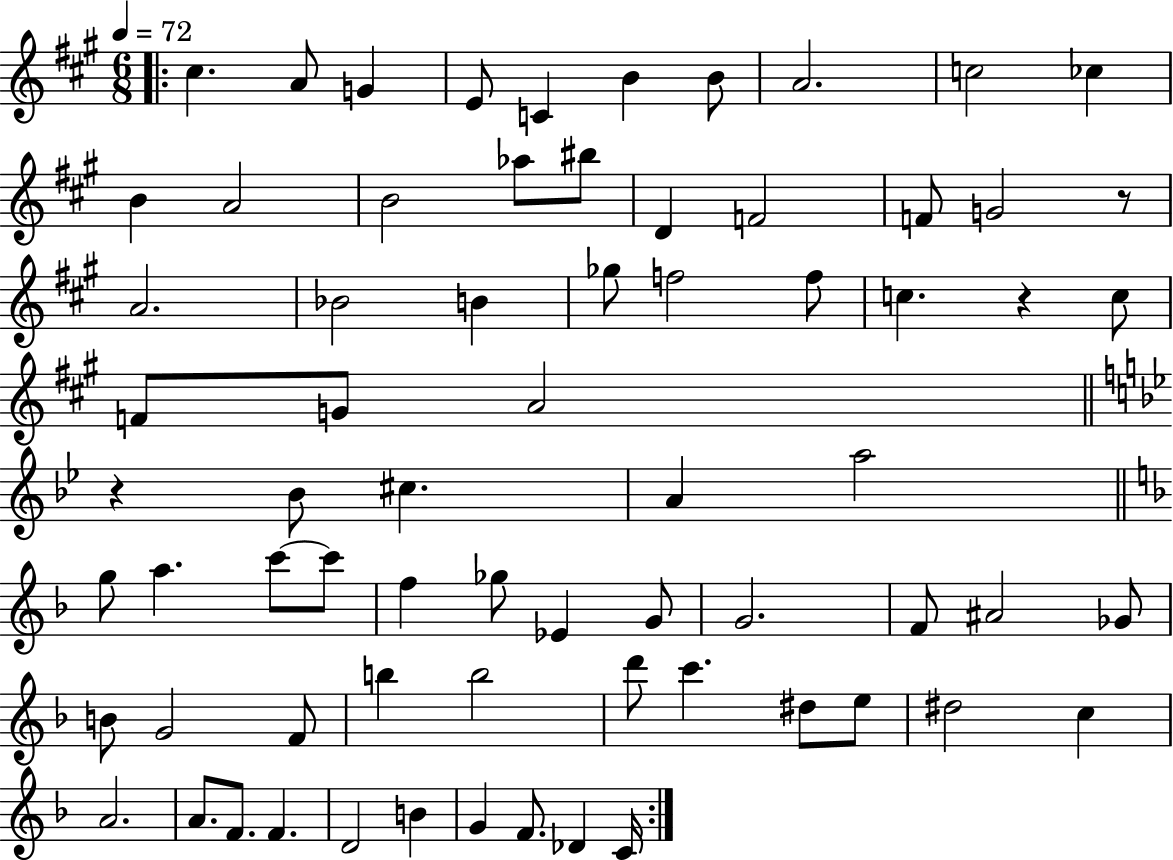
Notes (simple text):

C#5/q. A4/e G4/q E4/e C4/q B4/q B4/e A4/h. C5/h Cb5/q B4/q A4/h B4/h Ab5/e B#5/e D4/q F4/h F4/e G4/h R/e A4/h. Bb4/h B4/q Gb5/e F5/h F5/e C5/q. R/q C5/e F4/e G4/e A4/h R/q Bb4/e C#5/q. A4/q A5/h G5/e A5/q. C6/e C6/e F5/q Gb5/e Eb4/q G4/e G4/h. F4/e A#4/h Gb4/e B4/e G4/h F4/e B5/q B5/h D6/e C6/q. D#5/e E5/e D#5/h C5/q A4/h. A4/e. F4/e. F4/q. D4/h B4/q G4/q F4/e. Db4/q C4/s